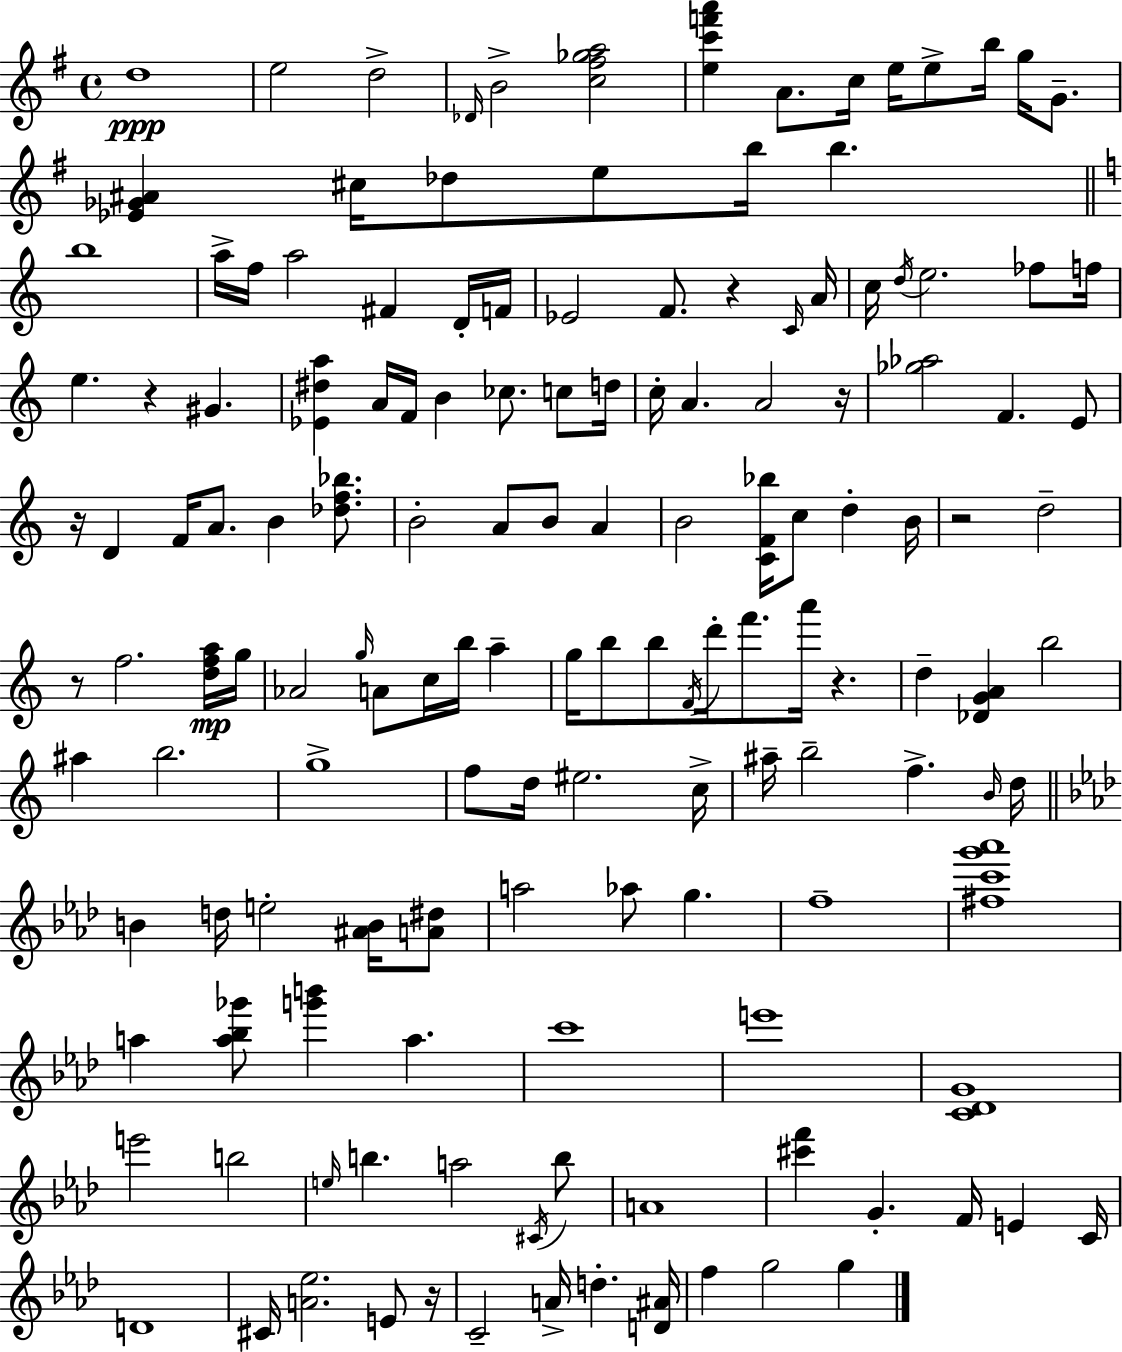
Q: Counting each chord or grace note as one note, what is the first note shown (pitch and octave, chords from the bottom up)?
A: D5